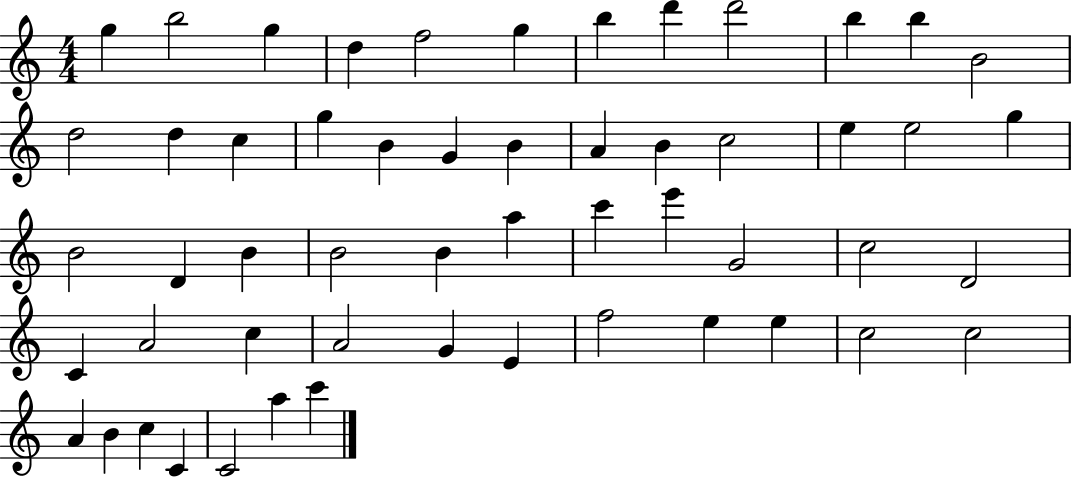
X:1
T:
M:4/4
L:1/8
K:C
g2 b4 g2 | d2 f4 g2 | b2 d'2 d'4 | b2 b2 B4 |
d4 d2 c2 | g2 B2 G2 B2 | A2 B2 c4 | e2 e4 g2 |
B4 D2 B2 | B4 B2 a2 | c'2 e'2 G4 | c4 D4 |
C2 A4 c2 | A4 G2 E2 | f4 e2 e2 | c4 c4 |
A2 B2 c2 C2 | C4 a2 c'2 |]